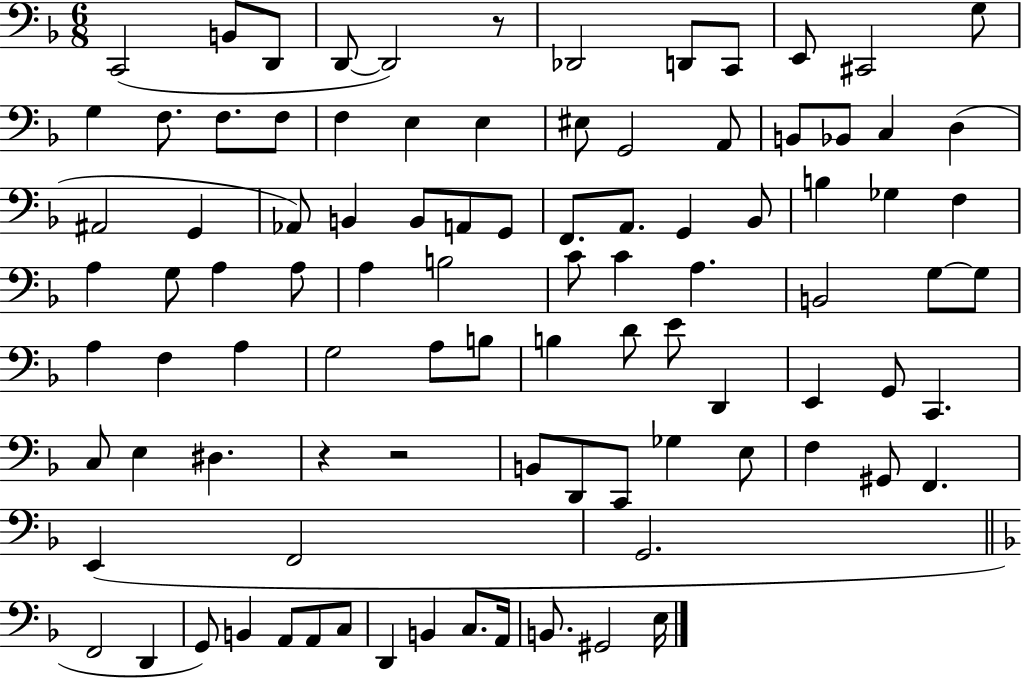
C2/h B2/e D2/e D2/e D2/h R/e Db2/h D2/e C2/e E2/e C#2/h G3/e G3/q F3/e. F3/e. F3/e F3/q E3/q E3/q E#3/e G2/h A2/e B2/e Bb2/e C3/q D3/q A#2/h G2/q Ab2/e B2/q B2/e A2/e G2/e F2/e. A2/e. G2/q Bb2/e B3/q Gb3/q F3/q A3/q G3/e A3/q A3/e A3/q B3/h C4/e C4/q A3/q. B2/h G3/e G3/e A3/q F3/q A3/q G3/h A3/e B3/e B3/q D4/e E4/e D2/q E2/q G2/e C2/q. C3/e E3/q D#3/q. R/q R/h B2/e D2/e C2/e Gb3/q E3/e F3/q G#2/e F2/q. E2/q F2/h G2/h. F2/h D2/q G2/e B2/q A2/e A2/e C3/e D2/q B2/q C3/e. A2/s B2/e. G#2/h E3/s